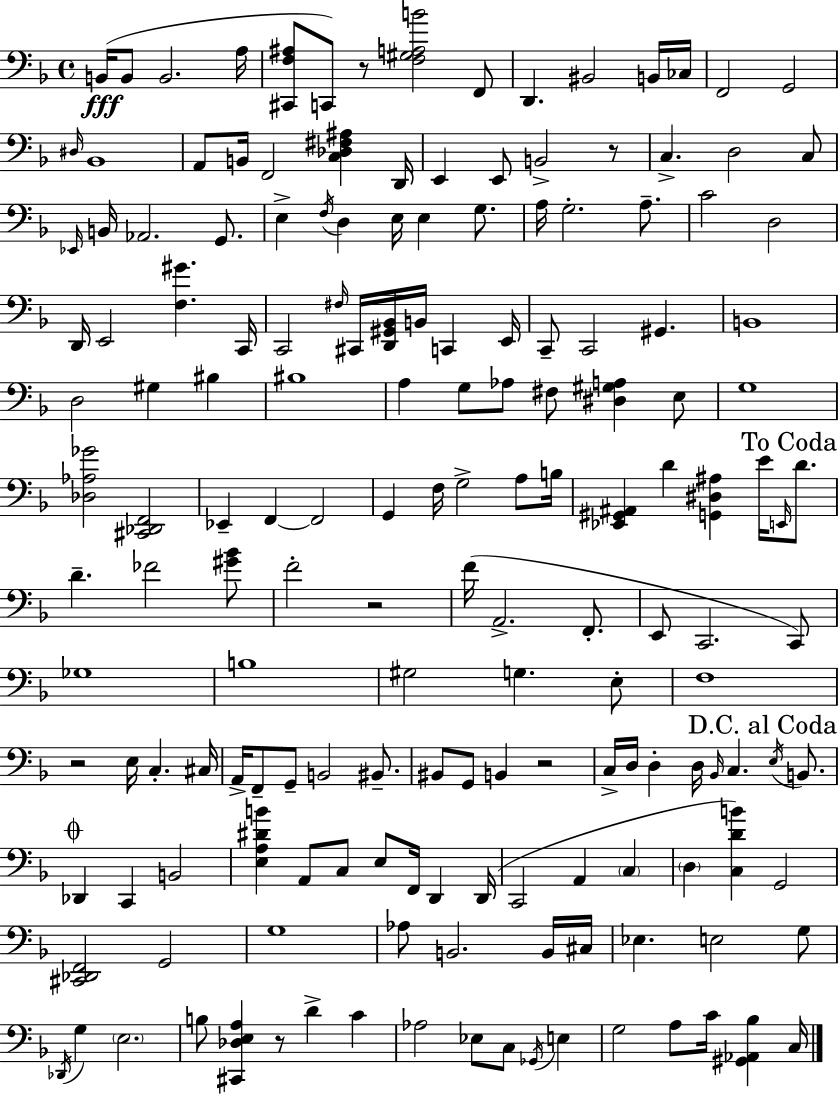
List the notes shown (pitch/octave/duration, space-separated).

B2/s B2/e B2/h. A3/s [C#2,F3,A#3]/e C2/e R/e [F3,G#3,A3,B4]/h F2/e D2/q. B#2/h B2/s Cb3/s F2/h G2/h {D#3/s} Bb2/w A2/e B2/s F2/h [C3,Db3,F#3,A#3]/q D2/s E2/q E2/e B2/h R/e C3/q. D3/h C3/e {Eb2/s} B2/s Ab2/h. G2/e. E3/q {F3/s} D3/q E3/s E3/q G3/e. A3/s G3/h. A3/e. C4/h D3/h D2/s E2/h [F3,G#4]/q. C2/s C2/h {F#3/s} C#2/s [D2,G#2,Bb2]/s B2/s C2/q E2/s C2/e C2/h G#2/q. B2/w D3/h G#3/q B#3/q B#3/w A3/q G3/e Ab3/e F#3/e [D#3,G#3,A3]/q E3/e G3/w [Db3,Ab3,Gb4]/h [C#2,Db2,F2]/h Eb2/q F2/q F2/h G2/q F3/s G3/h A3/e B3/s [Eb2,G#2,A#2]/q D4/q [G2,D#3,A#3]/q E4/s {E2/s} D4/e. D4/q. Fb4/h [G#4,Bb4]/e F4/h R/h F4/s A2/h. F2/e. E2/e C2/h. C2/e Gb3/w B3/w G#3/h G3/q. E3/e F3/w R/h E3/s C3/q. C#3/s A2/s F2/e G2/e B2/h B#2/e. B#2/e G2/e B2/q R/h C3/s D3/s D3/q D3/s {Bb2/s} C3/q. {E3/s} B2/e. Db2/q C2/q B2/h [E3,A3,D#4,B4]/q A2/e C3/e E3/e F2/s D2/q D2/s C2/h A2/q C3/q D3/q [C3,D4,B4]/q G2/h [C#2,Db2,F2]/h G2/h G3/w Ab3/e B2/h. B2/s C#3/s Eb3/q. E3/h G3/e {Db2/s} G3/q E3/h. B3/e [C#2,Db3,E3,A3]/q R/e D4/q C4/q Ab3/h Eb3/e C3/e {Gb2/s} E3/q G3/h A3/e C4/s [G#2,Ab2,Bb3]/q C3/s